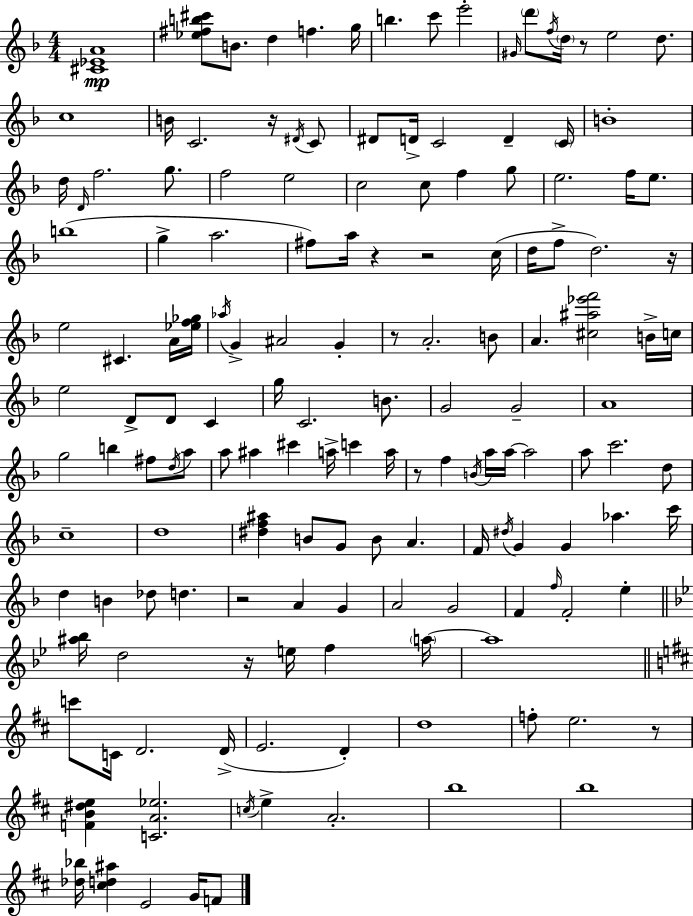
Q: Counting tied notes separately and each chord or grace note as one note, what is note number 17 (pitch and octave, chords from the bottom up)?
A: B4